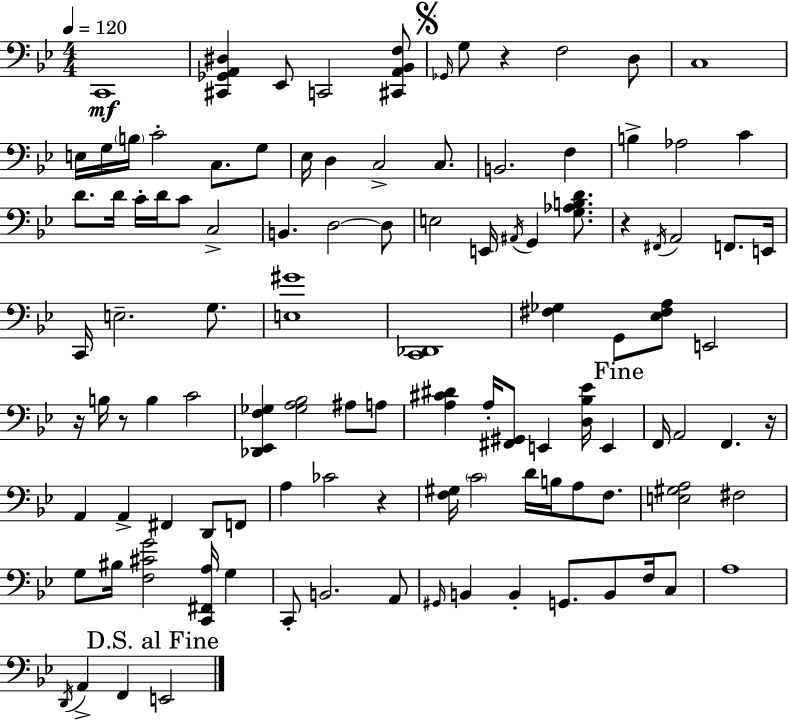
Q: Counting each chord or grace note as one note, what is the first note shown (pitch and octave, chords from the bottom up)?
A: C2